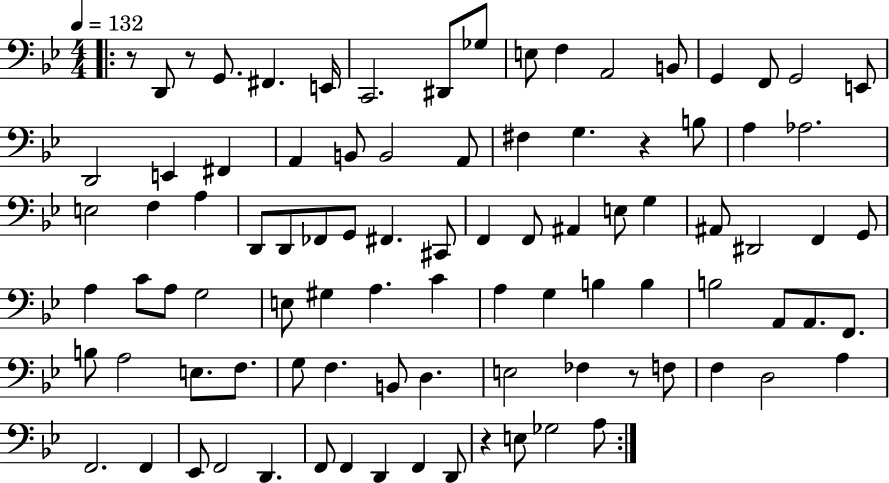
X:1
T:
M:4/4
L:1/8
Q:1/4=132
K:Bb clef=bass
|: z D,, z G,,3/2 ^F,,3 =E,,/2 | C,,6 ^D,, _G, | =E, F,2 A,,4 =B,, | G,,2 F,, G,,4 =E,, |
D,,4 =E,,2 ^F,,2 | A,,2 =B,, =B,,4 A,, | ^F,2 G,3 z2 =B, | A,2 _A,6 |
=E,4 F,2 A,2 | D,, D,, _F,, G,, ^F,,3 ^C,, | F,,2 F,, ^A,,2 =E, G,2 | ^A,, ^D,,4 F,,2 G,, |
A,2 C A, G,4 | =E, ^G,2 A,3 C2 | A,2 G,2 =B,2 =B,2 | =B,4 A,, A,,3/2 F,,3/2 |
=B, A,4 =E,3/2 F,3/2 | G, F,3 =B,, D,3 | =E,4 _F,2 z =F, | F,2 D,4 A,2 |
F,,6 F,,2 | E,, F,,4 D,,3 | F,, F,,2 D,,2 F,,2 D,, | z2 =E, _G,4 A, :|